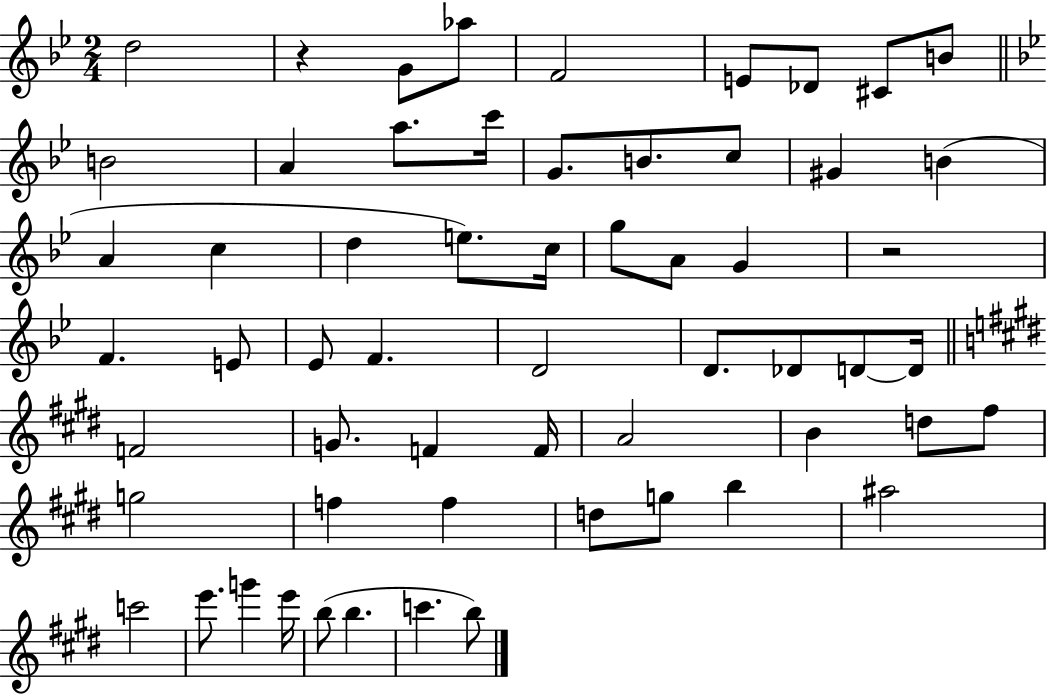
D5/h R/q G4/e Ab5/e F4/h E4/e Db4/e C#4/e B4/e B4/h A4/q A5/e. C6/s G4/e. B4/e. C5/e G#4/q B4/q A4/q C5/q D5/q E5/e. C5/s G5/e A4/e G4/q R/h F4/q. E4/e Eb4/e F4/q. D4/h D4/e. Db4/e D4/e D4/s F4/h G4/e. F4/q F4/s A4/h B4/q D5/e F#5/e G5/h F5/q F5/q D5/e G5/e B5/q A#5/h C6/h E6/e. G6/q E6/s B5/e B5/q. C6/q. B5/e